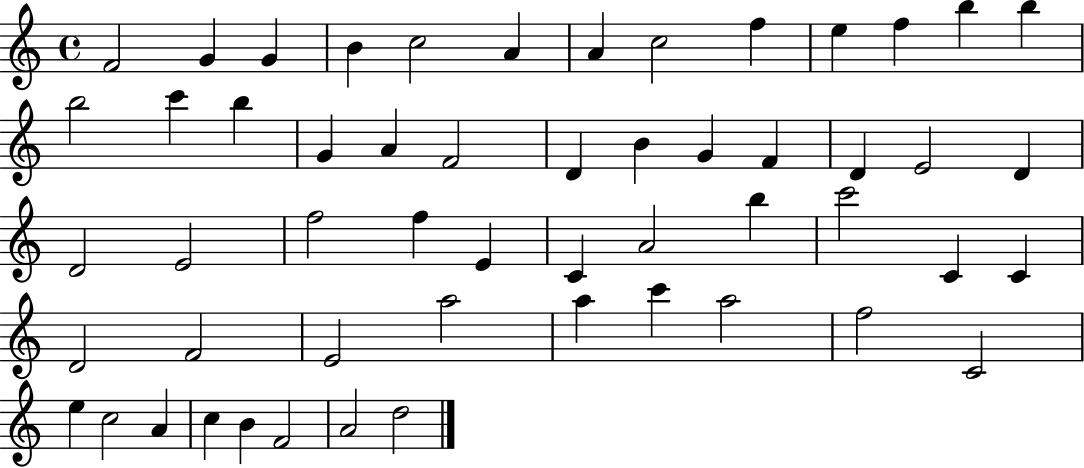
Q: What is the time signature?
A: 4/4